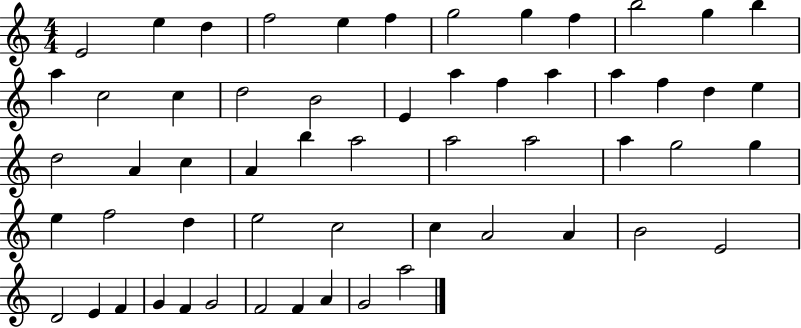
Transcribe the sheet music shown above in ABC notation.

X:1
T:
M:4/4
L:1/8
K:C
E4 e2 d2 | f4 e2 f2 | g4 g2 f2 | b4 g2 b2 |
a2 c4 c2 | d4 B4 | E2 a2 f2 a2 | a2 f2 d2 e2 |
d4 A2 c2 | A2 b2 a4 | a4 a4 | a2 g4 g2 |
e2 f4 d2 | e4 c4 | c2 A4 A2 | B4 E4 |
D4 E2 F2 | G2 F2 G4 | F4 F2 A2 | G4 a4 |]